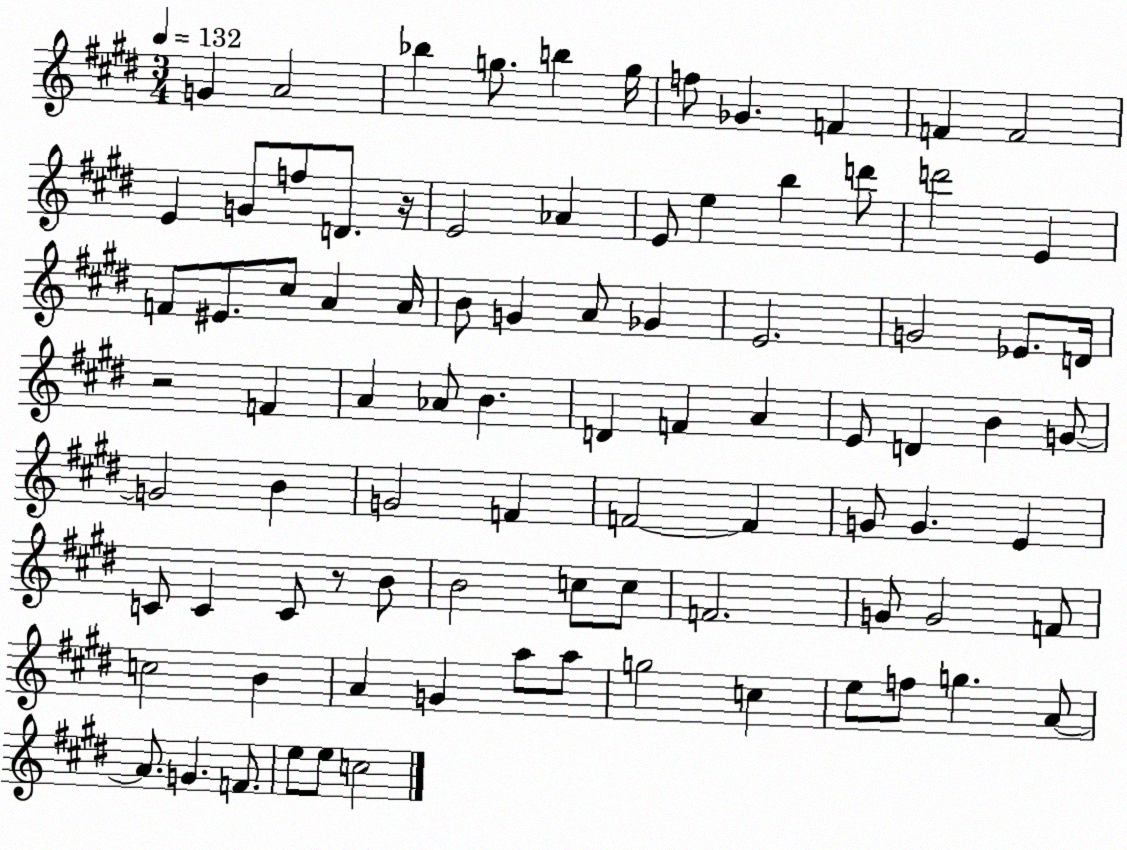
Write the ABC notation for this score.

X:1
T:
M:3/4
L:1/8
Q:1/4=132
K:E
=G2 A4 | _b2 =g3/2 =b2 =g/2 | =f _G3 =F2 | =F2 =F4 |
E2 =G =f =D3/2 z/2 | E4 _A2 | E e2 b2 =d' | =d'4 E2 |
=F ^E3/2 c A2 A/2 | B =G2 A _G2 | E6 | =G4 _E3/2 =D/2 |
z4 =F2 | A2 _A B3 | =D2 =F2 A2 | E =D2 B2 =G- |
=G4 B2 | =G4 =F2 | =F4- =F2 | =G =G3 E2 |
=C =C2 =C z B | B4 =c =c | =F6 | =G =G4 =F |
=c4 B2 | A2 =G2 a a | =g4 =c2 | e =f =g3 A- |
A3/2 =G3 =F3/2 | e e =c4 |]